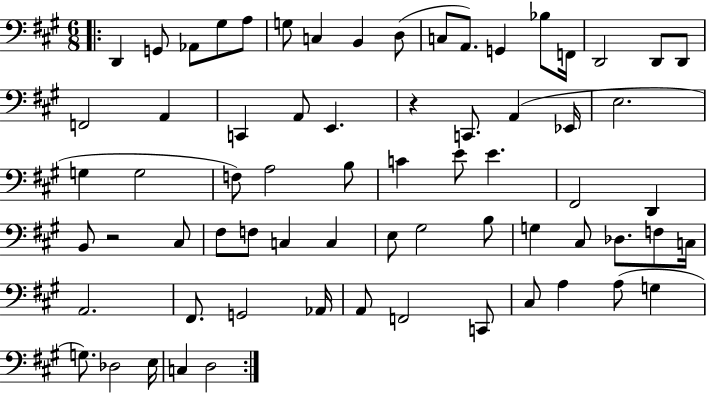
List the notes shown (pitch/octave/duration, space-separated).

D2/q G2/e Ab2/e G#3/e A3/e G3/e C3/q B2/q D3/e C3/e A2/e. G2/q Bb3/e F2/s D2/h D2/e D2/e F2/h A2/q C2/q A2/e E2/q. R/q C2/e. A2/q Eb2/s E3/h. G3/q G3/h F3/e A3/h B3/e C4/q E4/e E4/q. F#2/h D2/q B2/e R/h C#3/e F#3/e F3/e C3/q C3/q E3/e G#3/h B3/e G3/q C#3/e Db3/e. F3/e C3/s A2/h. F#2/e. G2/h Ab2/s A2/e F2/h C2/e C#3/e A3/q A3/e G3/q G3/e. Db3/h E3/s C3/q D3/h